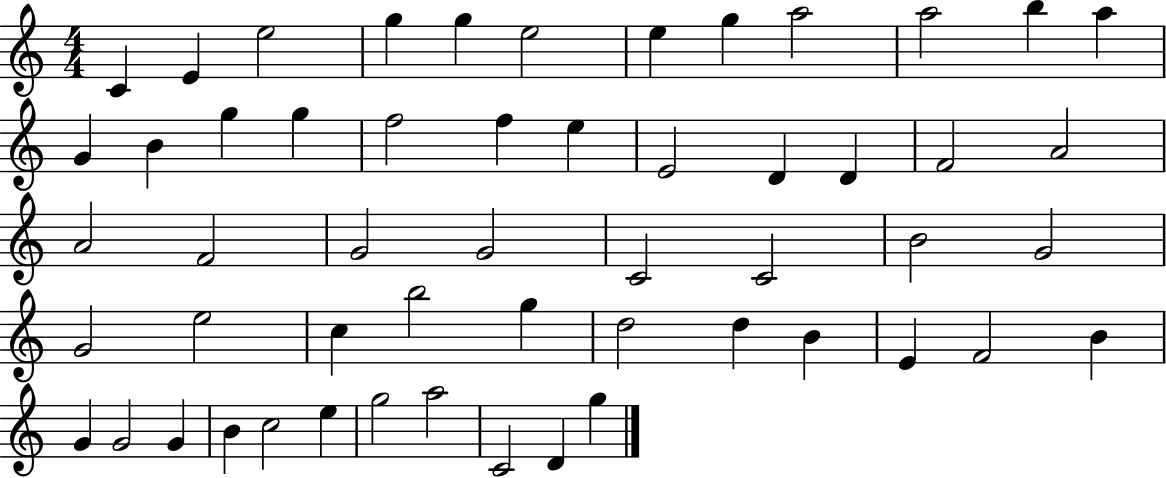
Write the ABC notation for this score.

X:1
T:
M:4/4
L:1/8
K:C
C2 E2 e4 | g2 g2 e4 | e2 g2 a4 | a4 b2 a2 |
G2 B2 g2 g2 | f4 f2 e2 | E4 D2 D2 | F4 A4 |
A4 F4 | G4 G4 | C4 C4 | B4 G4 |
G4 e4 | c2 b4 g2 | d4 d2 B2 | E2 F4 B2 |
G2 G4 G2 | B2 c4 e2 | g4 a4 | C4 D2 g2 |]